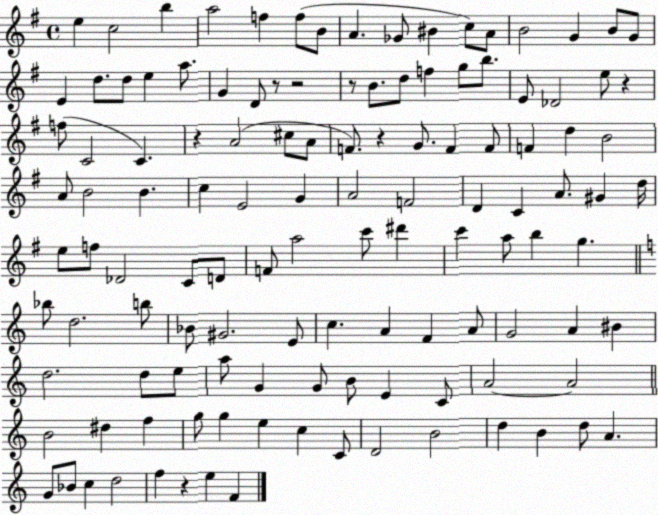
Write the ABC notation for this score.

X:1
T:
M:C
L:1/8
K:G
e2 c4 b2 | a4 =f2 (=f B | A3 _G ^B2 c) A | B4 G2 B G |
E2 d3/2 d e2 a3/2 | G2 D z z4 | z B3/2 d =f2 g b3/2 | E _D4 e z2 |
(=f C4 C3) | z2 (A4 ^c A | =F3/2) z2 G3/2 =F2 =F | =F2 d2 B4 |
A B4 B3 | c2 E4 G2 | A4 =F4 | D2 C2 A3/2 ^G2 d/2 |
e =f _D4 C =D | =F a4 c' ^d'2 | c'2 a b2 g3 ||
K:C
_b d6 =b | _B ^G6 E | c3 A2 F2 A | G4 A2 ^B2 |
d6 d e | a G2 G B E2 C | A4- A4 ||
K:C
B4 ^d2 f2 | g g2 e2 c2 C | D4 B4 | d2 B2 d A3 |
G _B c2 d4 | f2 z2 e2 F2 |]